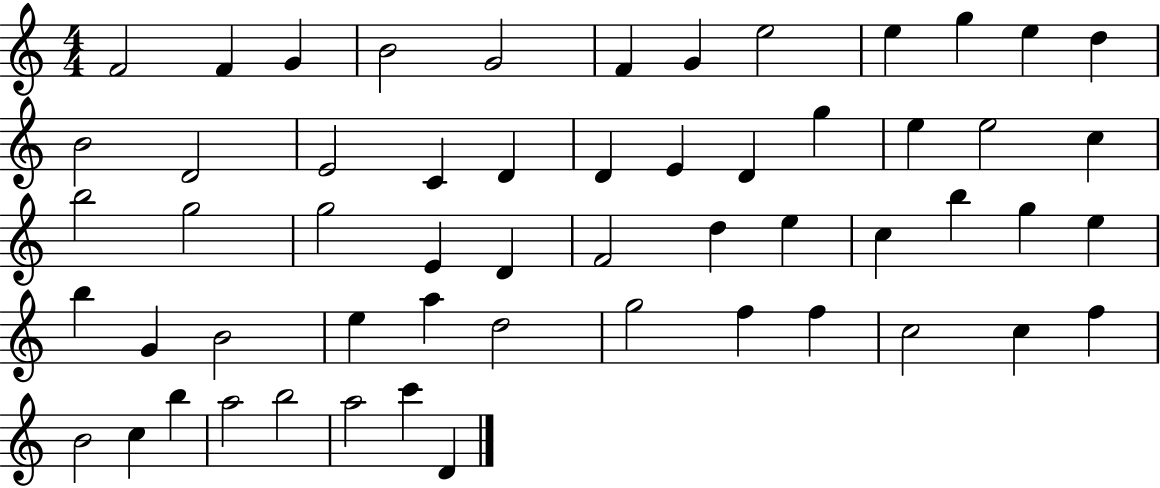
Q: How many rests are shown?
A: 0